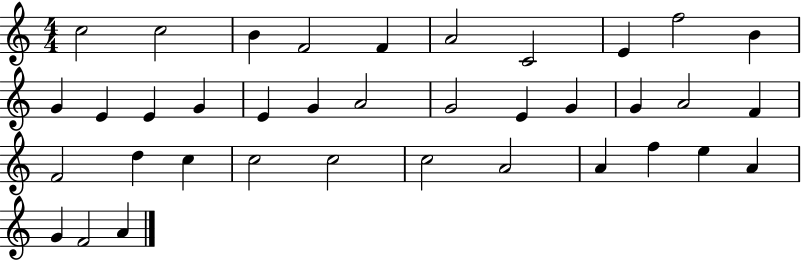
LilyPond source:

{
  \clef treble
  \numericTimeSignature
  \time 4/4
  \key c \major
  c''2 c''2 | b'4 f'2 f'4 | a'2 c'2 | e'4 f''2 b'4 | \break g'4 e'4 e'4 g'4 | e'4 g'4 a'2 | g'2 e'4 g'4 | g'4 a'2 f'4 | \break f'2 d''4 c''4 | c''2 c''2 | c''2 a'2 | a'4 f''4 e''4 a'4 | \break g'4 f'2 a'4 | \bar "|."
}